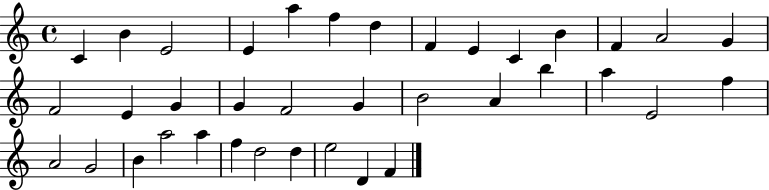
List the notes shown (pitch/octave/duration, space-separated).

C4/q B4/q E4/h E4/q A5/q F5/q D5/q F4/q E4/q C4/q B4/q F4/q A4/h G4/q F4/h E4/q G4/q G4/q F4/h G4/q B4/h A4/q B5/q A5/q E4/h F5/q A4/h G4/h B4/q A5/h A5/q F5/q D5/h D5/q E5/h D4/q F4/q